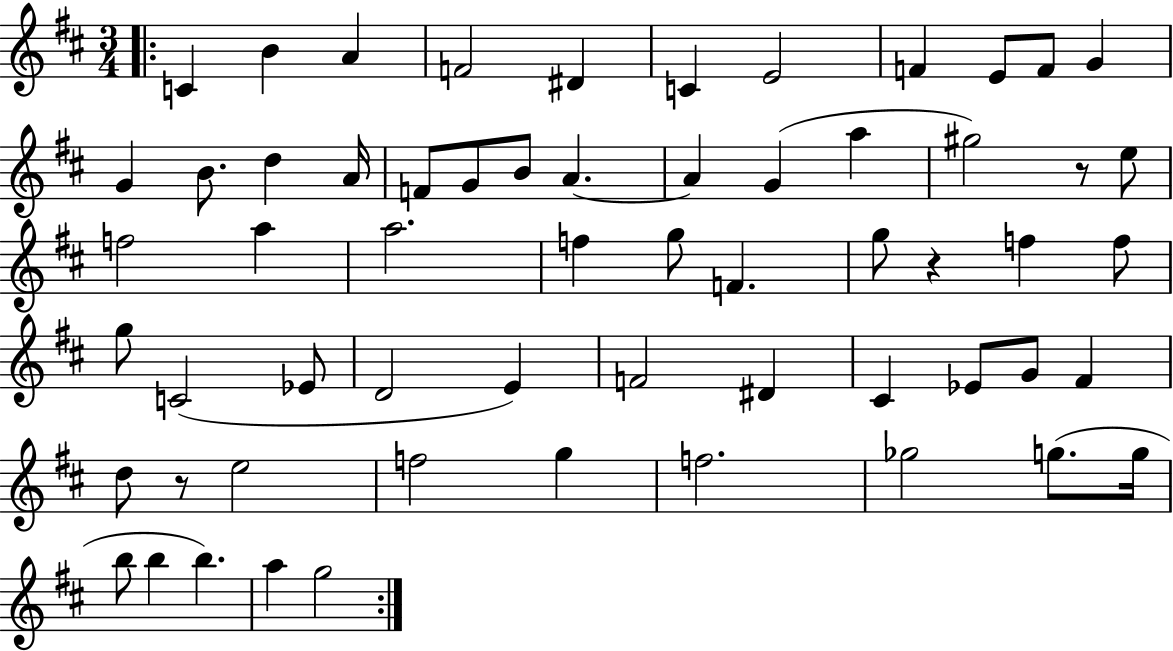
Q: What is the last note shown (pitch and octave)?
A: G5